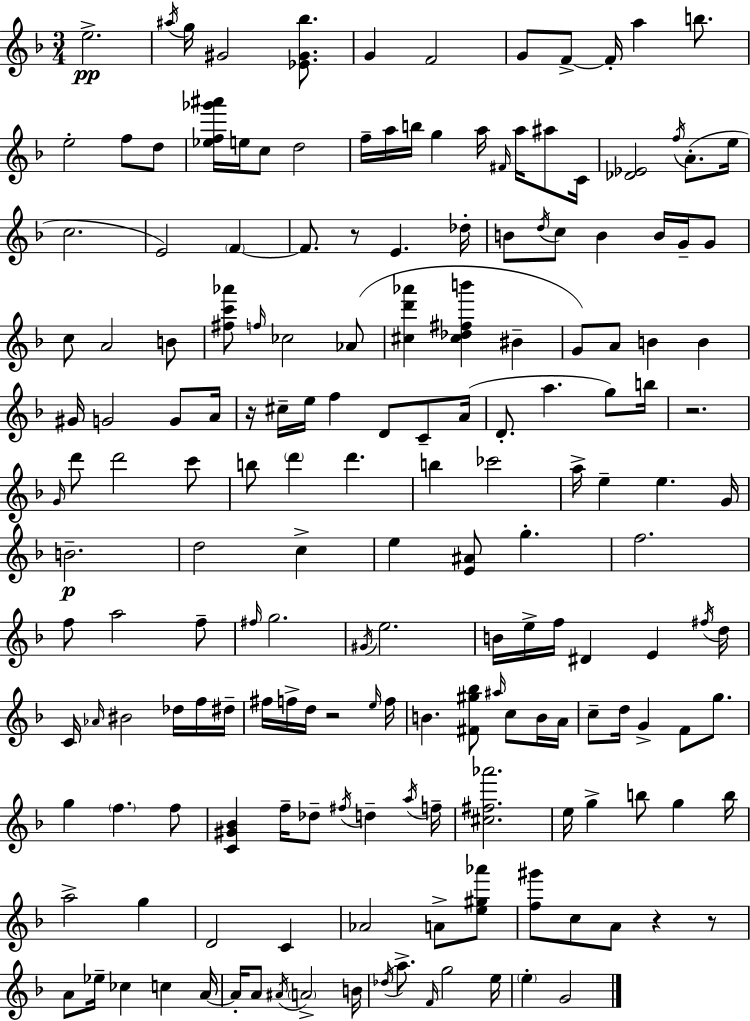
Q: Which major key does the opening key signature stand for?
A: F major